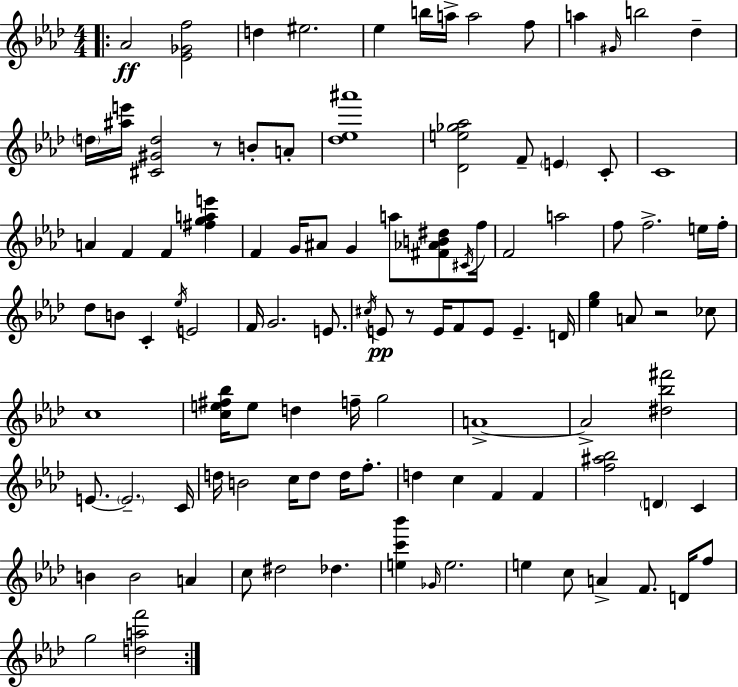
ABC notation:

X:1
T:
M:4/4
L:1/8
K:Ab
|: !ff!A4 [E_Gf]4 | =d2 ^e6 | e2 =b/2 !accent!=a/2 =a4 f | =a2 {^G/2} =b4 !tenuto!d2 |
=d/2 [^a=e']/2 [^C^G=d]4 z .=B .=A | [de^a']8 | [D=e_ga]4 !tenuto!F =E2 .C | C8 |
=A2 F2 F2 [^fg=a=e']2 | F2 G/2 ^A G2 =a [^F_A=B^d] {/^C/2} =f/2 | F4 =a4 | f !accent!f6 =e/2 .f/2 |
d =B .C2 {/e/2} =E4 | F/2 G6 =E3/2 | {/^c/2} !pp!=E z =E/2 F =E !tenuto!=E3 =D/2 | [eg]2 =A z4 _c |
c8 | [c=e^fb]/2 =e =d2 !tenuto!=f/2 g4 | !accent!=A8- | !accent!=A4 [^db^f']4 |
=E3/2- !tenuto!=E6 C/2 | =d/2 =B4 c/2 =d =d/2 .f3/2 | =d2 c2 F2 F2 | [f^ab]4 =D2 C2 |
=B2 =B4 =A2 | c ^d4 _d3 | [=ec'b']2 {_G/2} =e6 | =e2 c !accent!=A2 F3/2 =D/2 f |
g4 [=d=af']4 :|